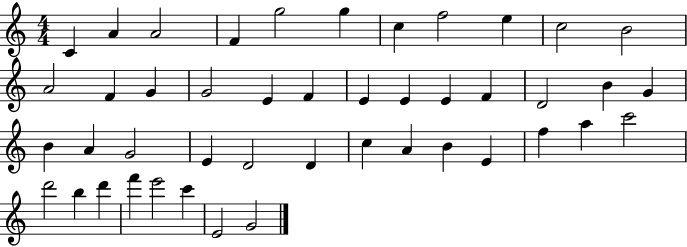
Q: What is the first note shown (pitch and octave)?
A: C4